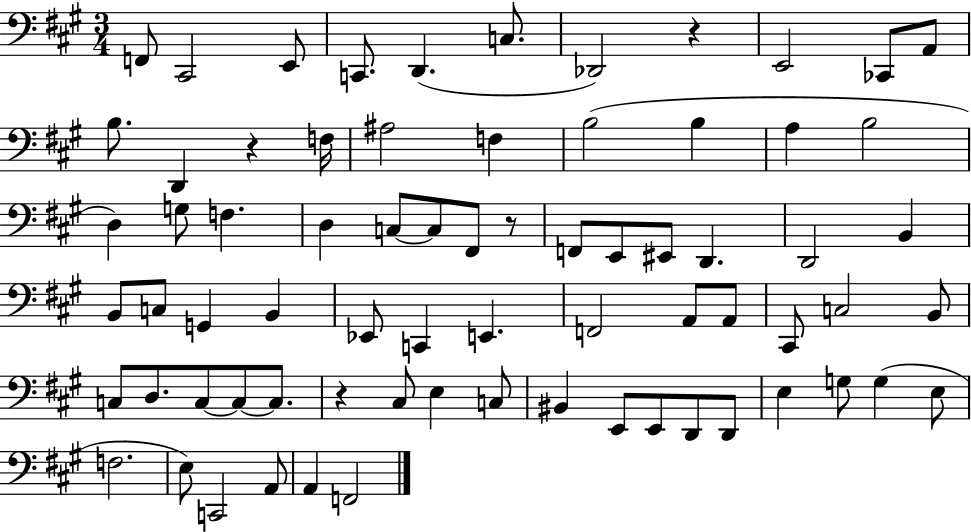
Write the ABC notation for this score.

X:1
T:
M:3/4
L:1/8
K:A clef=bass
=F,, C,,4 E,, | =C,,3/2 (D,,3 =C,3/2 | _D,,4) z2 | E,,4 _C,, A,, |
B,3/2 D,,2 z2 =F,/2 | ^A,4 =F,2 | (B,4 B,2 | A,2 B,4 |
D,2) =G, =F,3 | D,2 =C,- =C, F,, z | =F,, E,, ^E,, D,,3 | D,,4 B,,2 |
B,, =C, =G,,2 B,,2 | _E,, =C,,2 =E,,3 | =F,,4 A,, A,, | C,, =C,4 B,, |
=C, D,3/2 =C,- =C,- =C,3/2 | z2 C, E,2 =C, | ^B,,2 E,, E,, D,, D,, | E,2 =G, (=G,2 E, |
=F,6 | E,) =C,,4 A,, | A,,2 =F,,4 |]